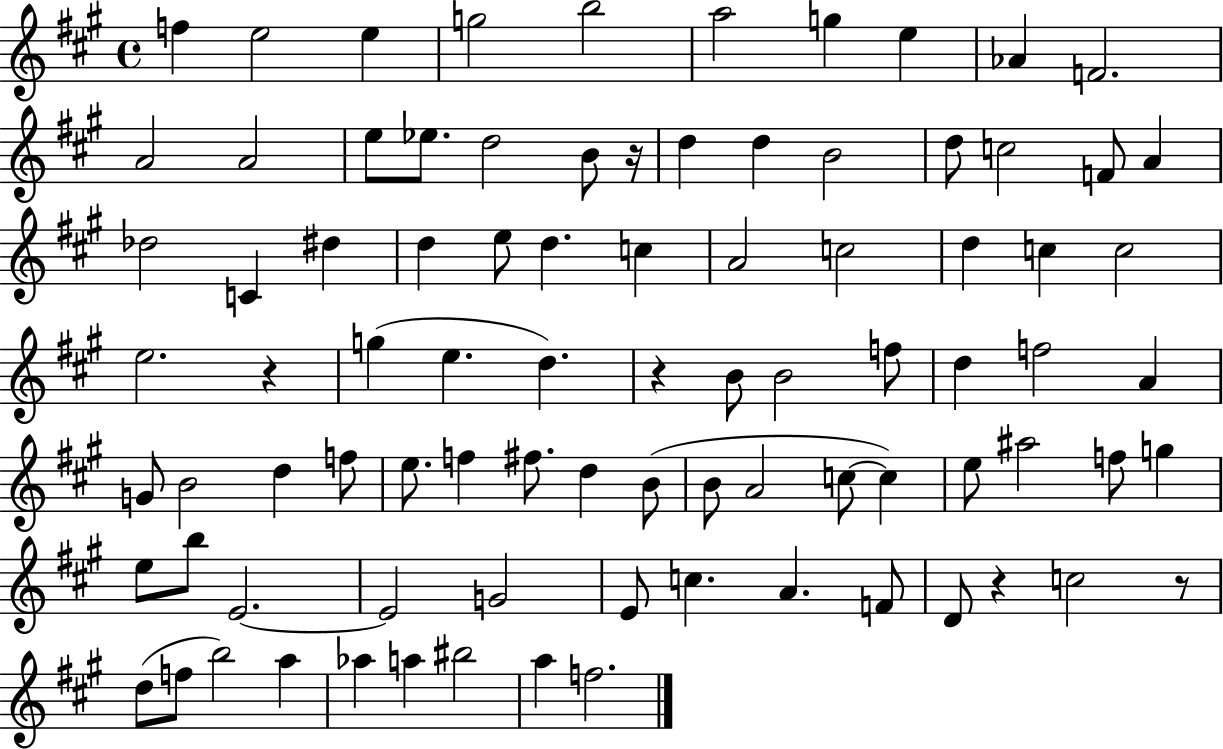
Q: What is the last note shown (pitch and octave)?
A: F5